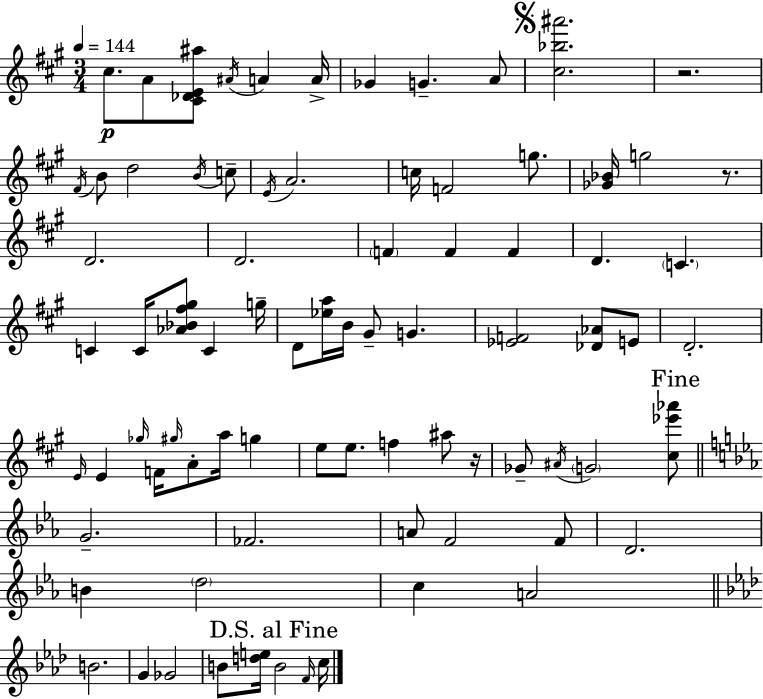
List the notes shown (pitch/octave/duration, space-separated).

C#5/e. A4/e [C#4,Db4,E4,A#5]/e {A#4/s} A4/q A4/s Gb4/q G4/q. A4/e [C#5,Bb5,A#6]/h. R/h. {F#4/s} B4/e D5/h {B4/s} C5/e {E4/s} A4/h. C5/s F4/h G5/e. [Gb4,Bb4]/s G5/h R/e. D4/h. D4/h. F4/q F4/q F4/q D4/q. C4/q. C4/q C4/s [Ab4,Bb4,F#5,G#5]/e C4/q G5/s D4/e [Eb5,A5]/s B4/s G#4/e G4/q. [Eb4,F4]/h [Db4,Ab4]/e E4/e D4/h. {E4/s} E4/q {Gb5/s} F4/s {G#5/s} A4/e A5/s G5/q E5/e E5/e. F5/q A#5/e R/s Gb4/e {A#4/s} G4/h [C#5,Eb6,Ab6]/e G4/h. Fb4/h. A4/e F4/h F4/e D4/h. B4/q D5/h C5/q A4/h B4/h. G4/q Gb4/h B4/e [D5,E5]/s B4/h {F4/s} C5/s